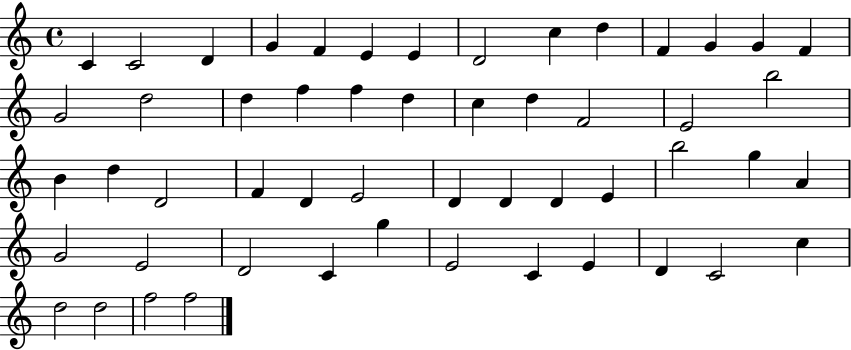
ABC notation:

X:1
T:
M:C
L:1/8
K:C
C2 C4 D2 | G2 F2 E2 E2 | D4 c2 d2 | F2 G2 G2 F2 |
G4 d4 | d2 f2 f2 d2 | c2 d2 F4 | E4 b4 |
B2 d2 D4 | F2 D2 E4 | D2 D2 D2 E2 | b4 g2 A2 |
G4 E4 | D4 C2 g2 | E4 C2 E2 | D2 C4 c2 |
d4 d4 | f4 f4 |]